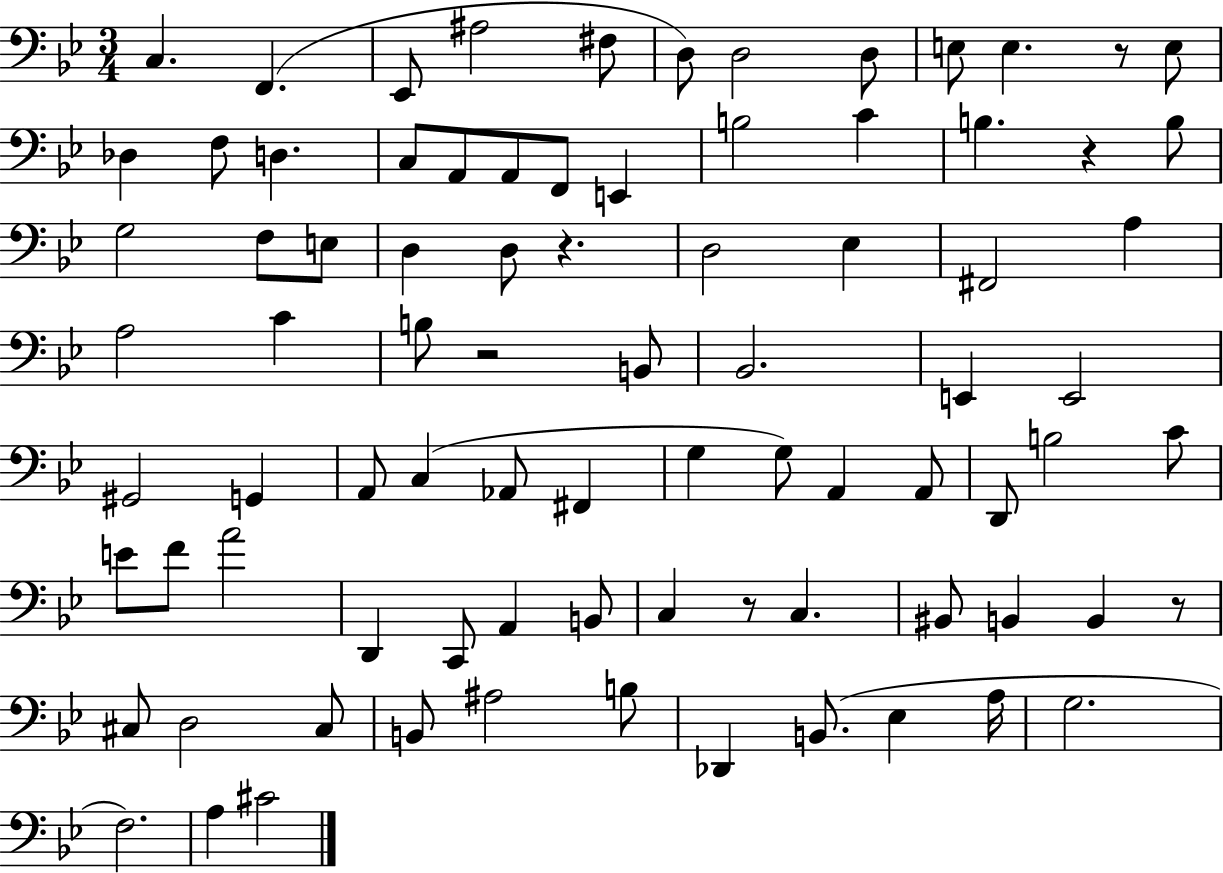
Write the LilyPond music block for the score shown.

{
  \clef bass
  \numericTimeSignature
  \time 3/4
  \key bes \major
  c4. f,4.( | ees,8 ais2 fis8 | d8) d2 d8 | e8 e4. r8 e8 | \break des4 f8 d4. | c8 a,8 a,8 f,8 e,4 | b2 c'4 | b4. r4 b8 | \break g2 f8 e8 | d4 d8 r4. | d2 ees4 | fis,2 a4 | \break a2 c'4 | b8 r2 b,8 | bes,2. | e,4 e,2 | \break gis,2 g,4 | a,8 c4( aes,8 fis,4 | g4 g8) a,4 a,8 | d,8 b2 c'8 | \break e'8 f'8 a'2 | d,4 c,8 a,4 b,8 | c4 r8 c4. | bis,8 b,4 b,4 r8 | \break cis8 d2 cis8 | b,8 ais2 b8 | des,4 b,8.( ees4 a16 | g2. | \break f2.) | a4 cis'2 | \bar "|."
}